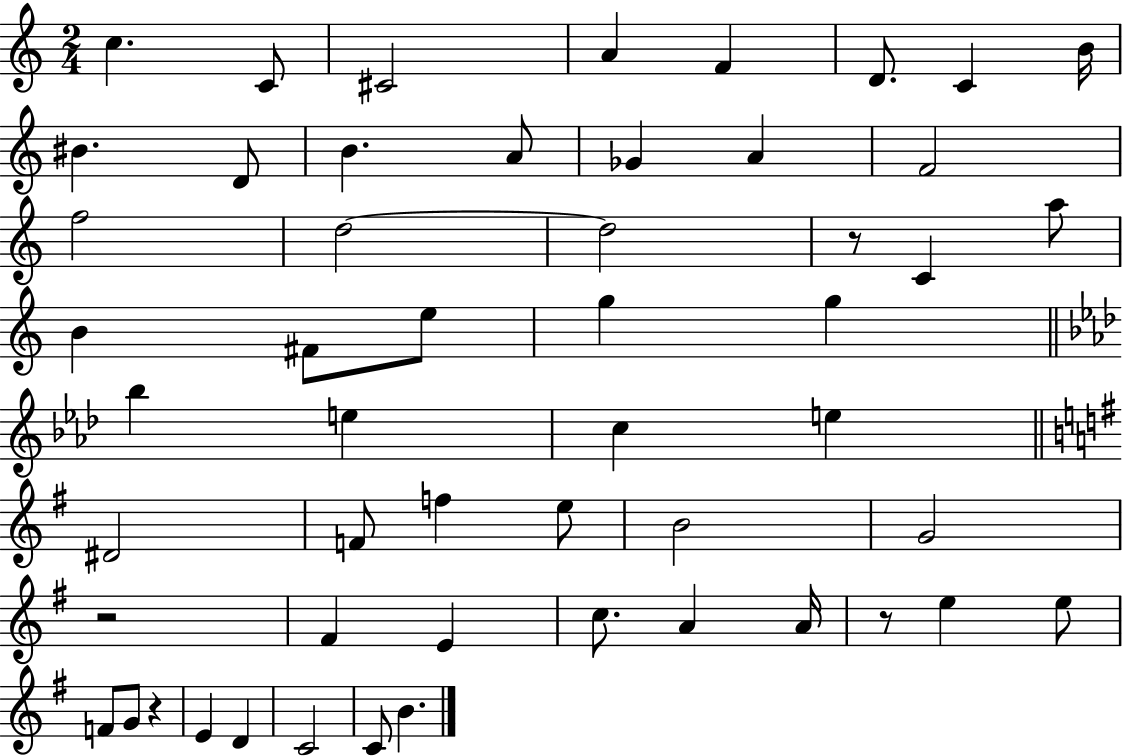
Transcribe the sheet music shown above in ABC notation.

X:1
T:
M:2/4
L:1/8
K:C
c3 C | ^C4 | A2 F2 | D3/2 C2 B/2 |
^B3 D | B3 A | _G2 A2 | F4 |
f4 | d4- | d4 | z C2 a |
B2 ^F e | g2 g2 ||
K:Ab
b2 =e2 | c2 =e2 ||
K:G
^D4 | =F =f2 e | B4 | G4 |
z4 | F2 E2 | c3/2 A2 A/2 | z e2 e |
=F G z2 | E2 D2 | C4 | C B3 |]